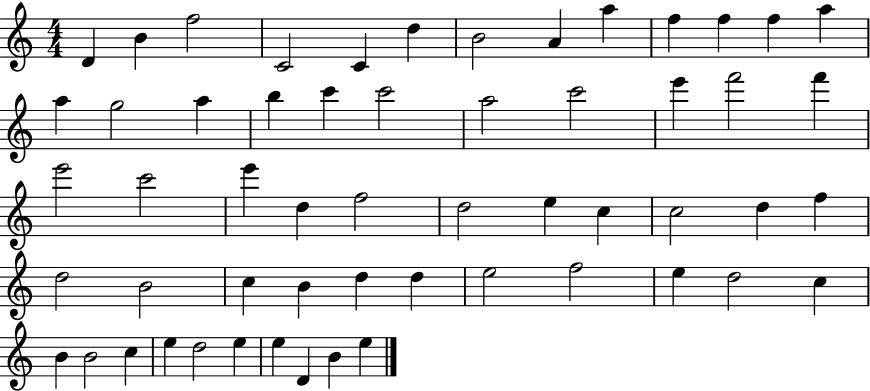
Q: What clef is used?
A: treble